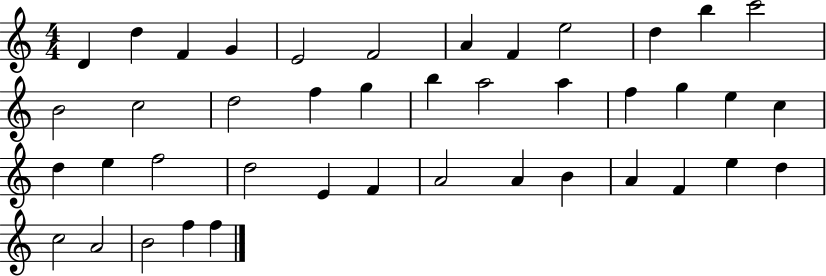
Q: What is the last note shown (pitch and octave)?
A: F5